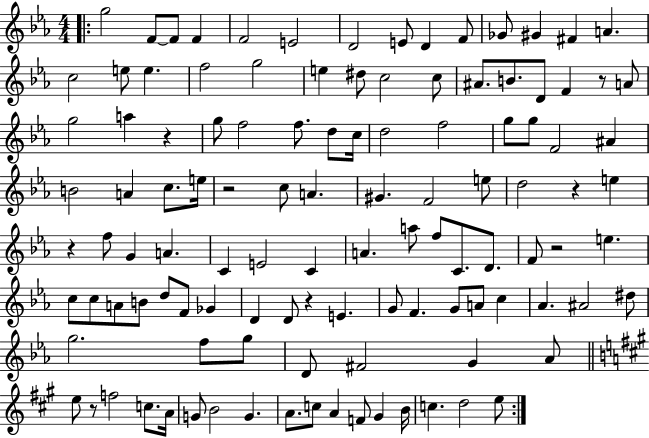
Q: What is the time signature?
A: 4/4